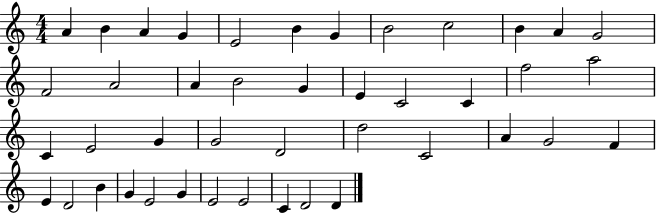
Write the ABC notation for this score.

X:1
T:
M:4/4
L:1/8
K:C
A2 B2 A2 G2 | E4 B2 G2 | B4 c4 | B2 A2 G4 |
F4 A4 | A2 B4 G2 | E2 C4 C2 | f4 a4 |
C2 E4 G2 | G4 D4 | d4 C4 | A2 G4 F2 |
E2 D4 B2 | G2 E4 G2 | E4 E4 | C2 D4 D2 |]